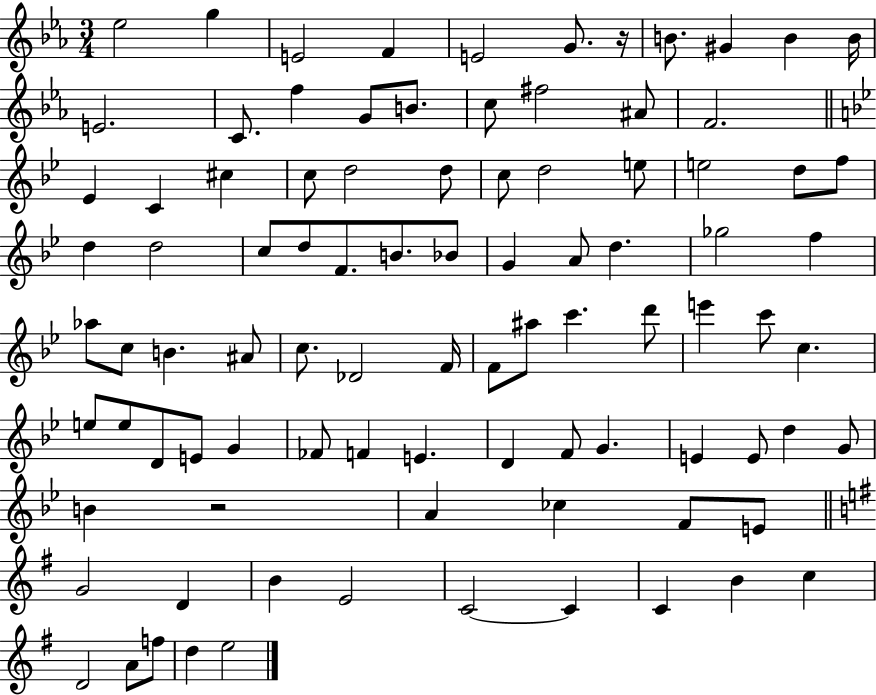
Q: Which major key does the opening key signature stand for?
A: Eb major